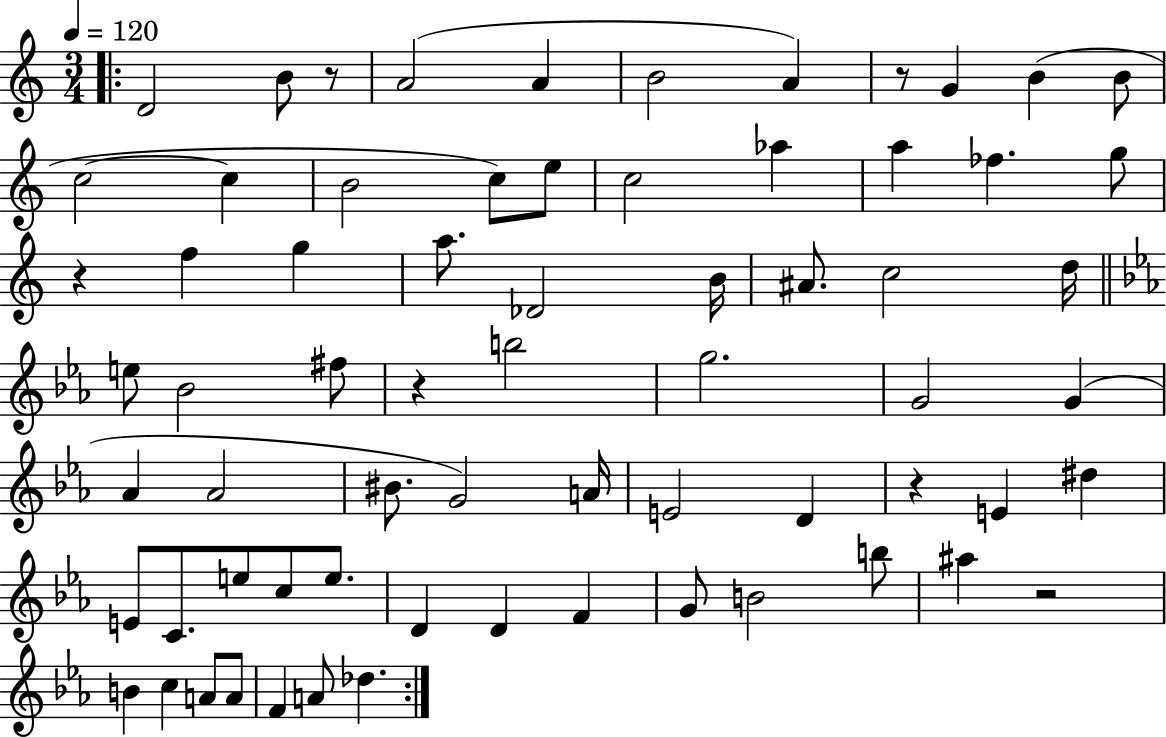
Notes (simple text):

D4/h B4/e R/e A4/h A4/q B4/h A4/q R/e G4/q B4/q B4/e C5/h C5/q B4/h C5/e E5/e C5/h Ab5/q A5/q Fb5/q. G5/e R/q F5/q G5/q A5/e. Db4/h B4/s A#4/e. C5/h D5/s E5/e Bb4/h F#5/e R/q B5/h G5/h. G4/h G4/q Ab4/q Ab4/h B#4/e. G4/h A4/s E4/h D4/q R/q E4/q D#5/q E4/e C4/e. E5/e C5/e E5/e. D4/q D4/q F4/q G4/e B4/h B5/e A#5/q R/h B4/q C5/q A4/e A4/e F4/q A4/e Db5/q.